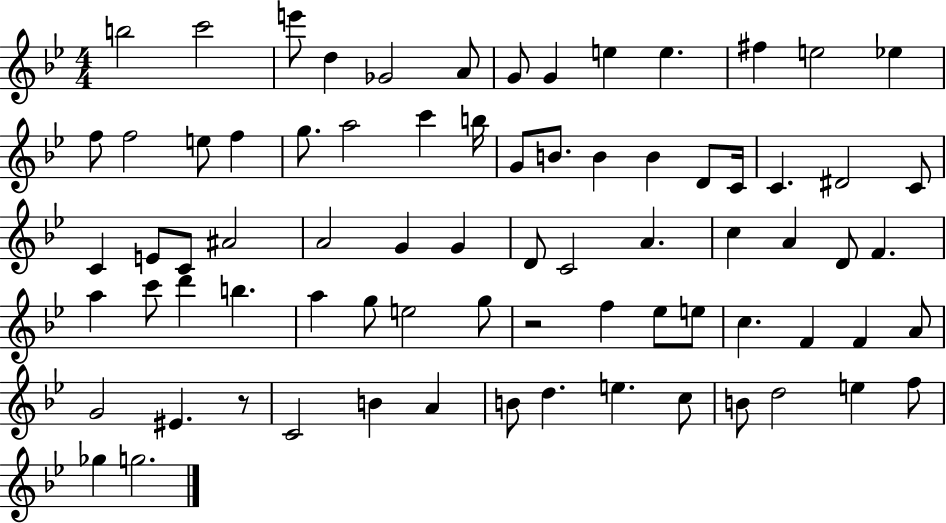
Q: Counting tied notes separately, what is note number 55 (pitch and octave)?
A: E5